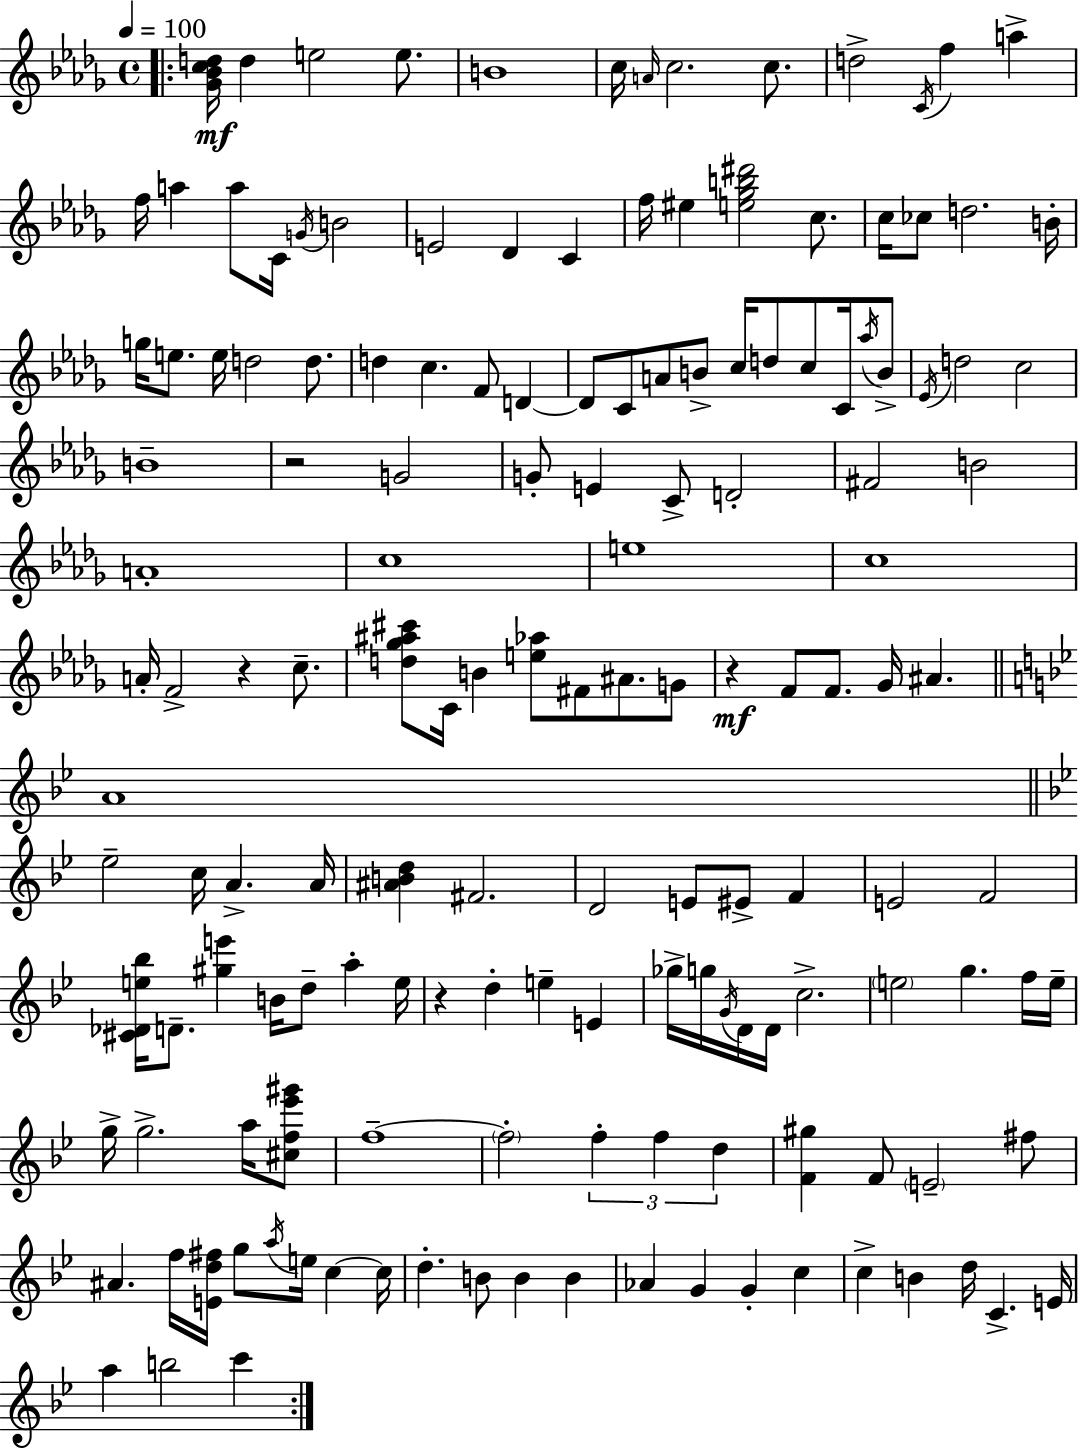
X:1
T:
M:C
L:1/8
Q:1/4=100
K:Bbm
|: !mf![GBc=d]/2 =d2 =e4 =e3/2 | =B8 | c/2 {=A/2} c6 c3/2 | !accent!=d4 {/C/2} f2 !accent!=a2 |
f/2 =a2 =a C/2 {/=G/2} =B4 | =E4 D2 C2 | f/2 ^e2 [=eg=b^d']4 c3/2 | c/2 _c =d6 .=B/2 |
=g/2 =e3/2 =e/2 =d4 =d3/2 | =d2 c3 F =D2- | =D C =A !accent!=B c/2 =d c C/2 {/_a/2} !accent!=B | {/E/2} =d4 c4 |
!tenuto!=B8 | z4 =G4 | .=G =E2 !accent!C .=D4 | ^F4 =B4 |
.=A8 | c8 | =e8 | c8 |
.=A/2 !accent!F4 z2 !tenuto!c3/2 | [=dg^a^c'] =C/2 =B2 [=e_a] ^F ^A3/2 =G | !mf!z2 F F3/2 G/2 ^A3 ||
K:Bb
A8 ||
K:Bb
!tenuto!e4 c/2 !accent!A3 A/2 | [^A=Bd]2 ^F6 | D4 =E !accent!^E F2 | =E4 F4 |
[^C_D=eb]/2 !tenuto!=D3/2 [^g=e']2 =B/2 !tenuto!=d .a2 =e/2 | z2 .d2 !tenuto!=e2 =E2 | !accent!_g/2 =g/2 {/=G/2} D/2 D/2 !accent!c6 | =e4 g3 f/2 !tenuto!=e/2 |
!accent!g/2 !accent!g6 a/2 [^cfe'^g'] | !tenuto!f8- | .f4 (3.f2 f2 d2 | [F^g]2 F !tenuto!=E4 ^f |
^A3 f/2 [=Ed^f]/2 g {/=a/2} =e/2 c2- c/2 | .d3 =B =B2 =B2 | _A2 G2 .G2 c2 | !accent!c2 =B2 d/2 !accent!C3 =E/2 |
a2 =b4 c'2 :|